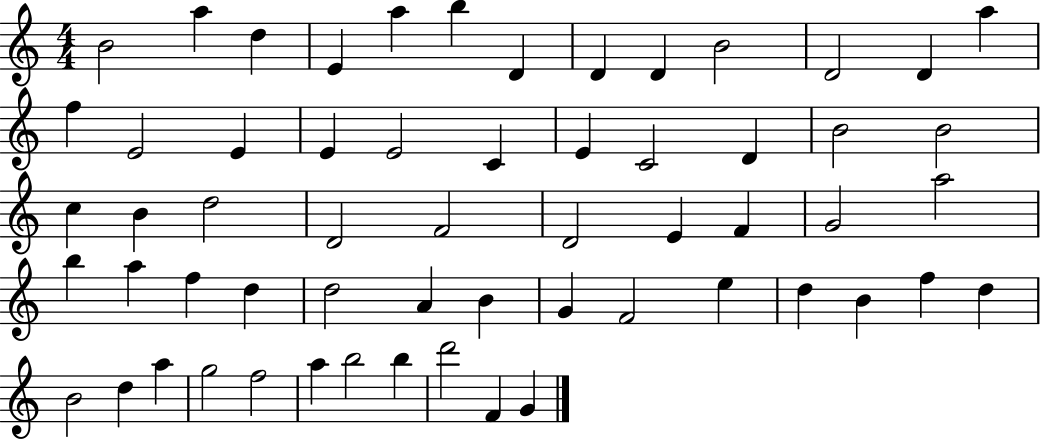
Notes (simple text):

B4/h A5/q D5/q E4/q A5/q B5/q D4/q D4/q D4/q B4/h D4/h D4/q A5/q F5/q E4/h E4/q E4/q E4/h C4/q E4/q C4/h D4/q B4/h B4/h C5/q B4/q D5/h D4/h F4/h D4/h E4/q F4/q G4/h A5/h B5/q A5/q F5/q D5/q D5/h A4/q B4/q G4/q F4/h E5/q D5/q B4/q F5/q D5/q B4/h D5/q A5/q G5/h F5/h A5/q B5/h B5/q D6/h F4/q G4/q